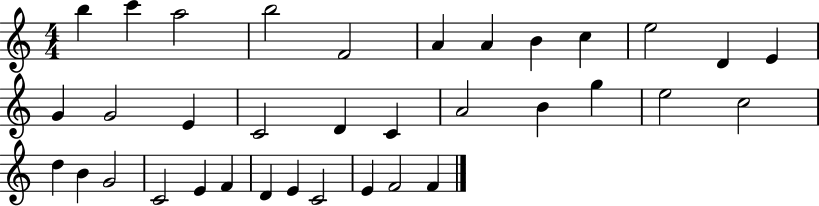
X:1
T:
M:4/4
L:1/8
K:C
b2 c'2 a4 | b4 F4 | A2 A2 B2 c2 | e4 D2 E2 |
G2 G4 E2 | C4 D2 C2 | A4 B2 g2 | e4 c4 |
d2 B2 G4 | C4 E2 F2 | D2 E2 C4 | E2 F4 F2 |]